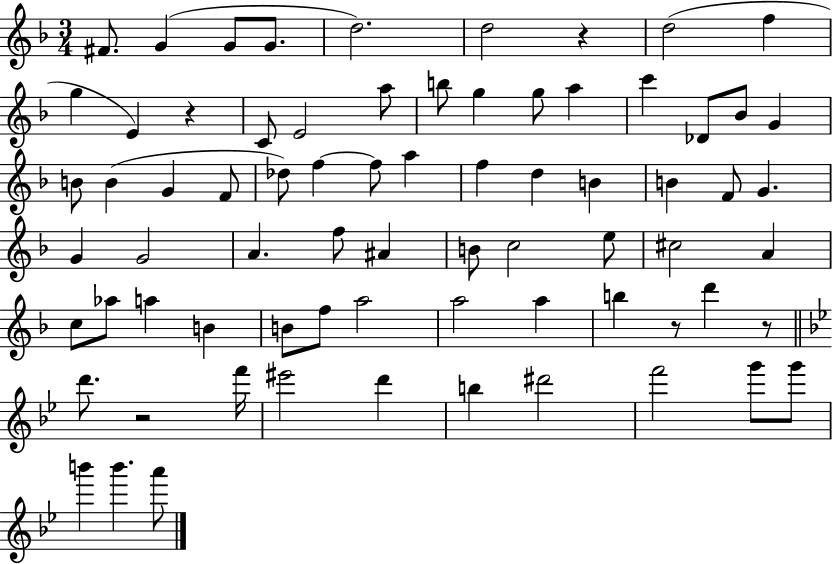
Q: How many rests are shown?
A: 5